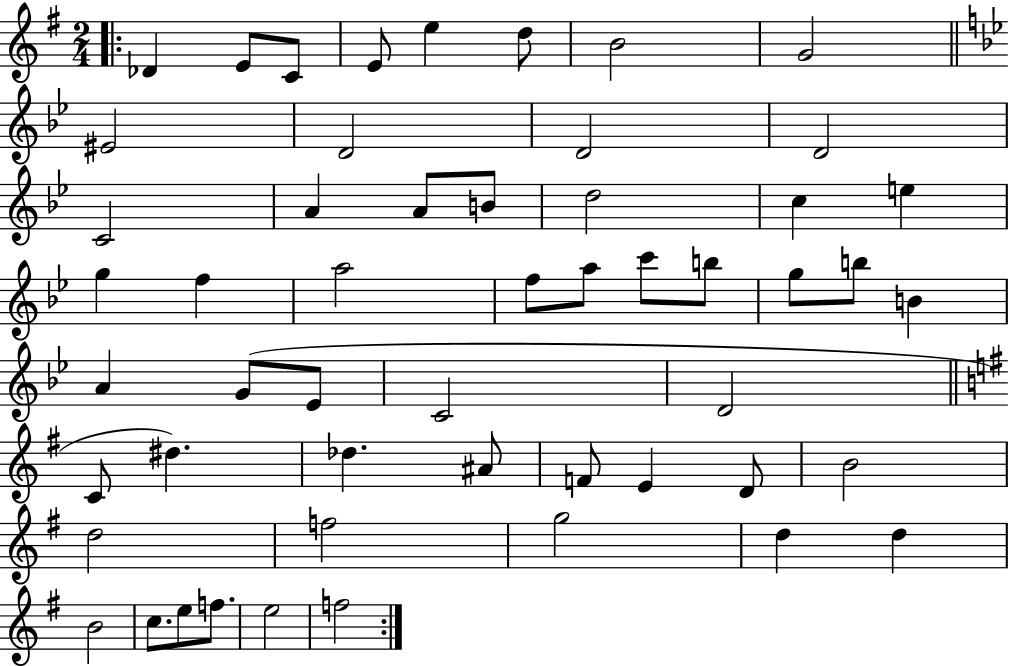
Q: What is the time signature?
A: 2/4